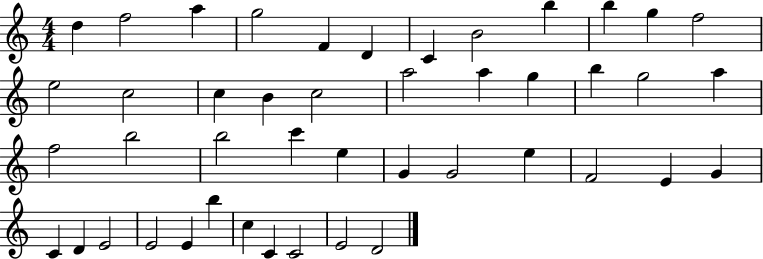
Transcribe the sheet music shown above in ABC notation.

X:1
T:
M:4/4
L:1/8
K:C
d2 f4 a2 | g4 F2 D2 | C2 B4 b2 | b2 g2 f4 |
e4 c4 | c2 B2 c4 | a4 a2 g2 | b2 g4 a2 |
f4 b4 | b4 c'2 e2 | G2 G4 e2 | F4 E2 G2 |
C2 D2 E4 | E4 E2 b2 | c2 C2 C4 | E4 D4 |]